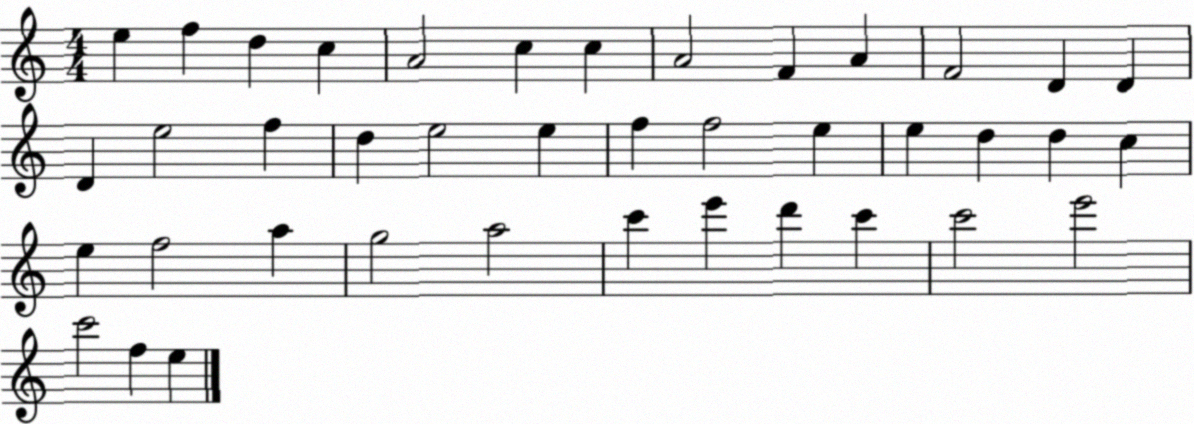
X:1
T:
M:4/4
L:1/8
K:C
e2 f2 d2 c2 | A4 c2 c2 | A4 F2 A2 | F4 D2 D2 |
D2 e4 f2 | d2 e4 e2 | f2 f4 e2 | e2 d2 d2 c2 |
e2 f4 a2 | g4 a4 | c'2 e'2 d'2 c'2 | c'4 e'4 |
c'4 f2 e2 |]